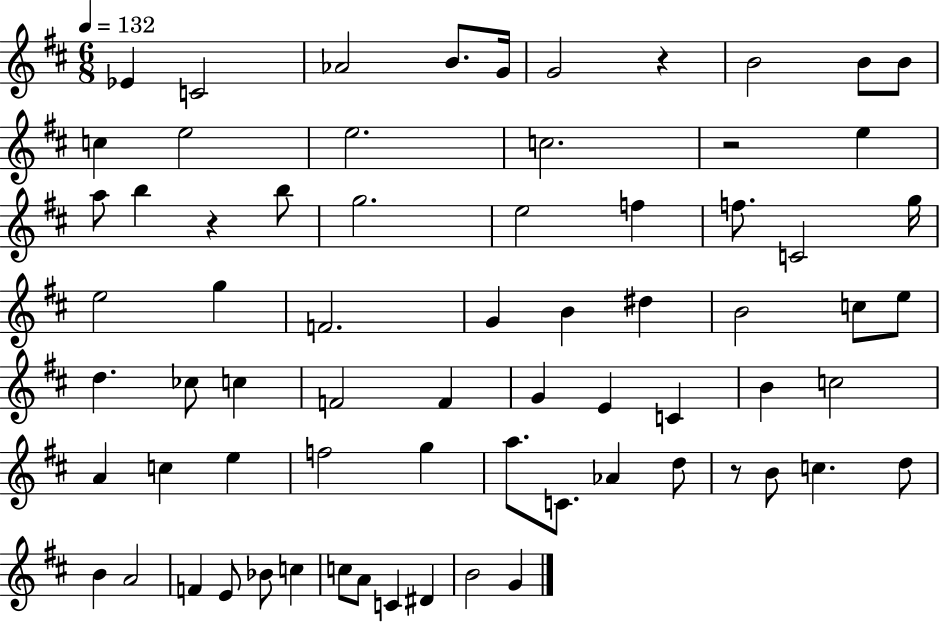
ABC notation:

X:1
T:
M:6/8
L:1/8
Q:1/4=132
K:D
_E2 =C4 | _A4 B3/2 G/2 | G4 z2 | B4 B B |
=c2 e4 | e6 | =c6 | z4 e2 |
a b2 z2 b | g6 | e4 =f2 | =f3/2 =C4 g/2 |
e4 g2 | =F6 | G2 B2 ^d2 | B4 =c e |
d3 _c =c2 | =F4 =F2 | G2 E2 =C2 | B2 =c4 |
A2 =c2 e2 | =f4 g2 | a3/2 =C3/2 _A2 d | z B =c3 d |
B2 A4 | =F2 E _B =c2 | =c A =C2 ^D2 | B4 G2 |]